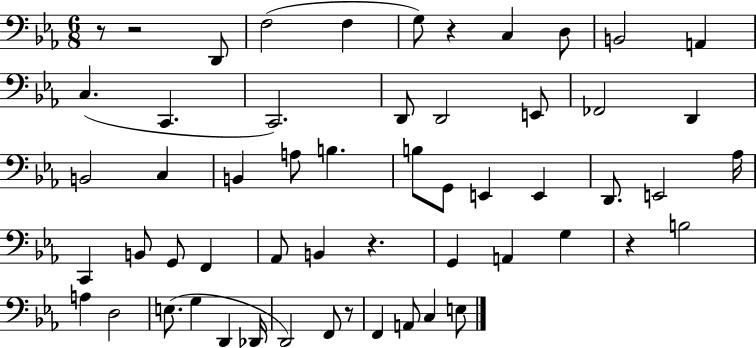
{
  \clef bass
  \numericTimeSignature
  \time 6/8
  \key ees \major
  r8 r2 d,8 | f2( f4 | g8) r4 c4 d8 | b,2 a,4 | \break c4.( c,4. | c,2.) | d,8 d,2 e,8 | fes,2 d,4 | \break b,2 c4 | b,4 a8 b4. | b8 g,8 e,4 e,4 | d,8. e,2 aes16 | \break c,4 b,8 g,8 f,4 | aes,8 b,4 r4. | g,4 a,4 g4 | r4 b2 | \break a4 d2 | e8.( g4 d,4 des,16 | d,2) f,8 r8 | f,4 a,8 c4 e8 | \break \bar "|."
}